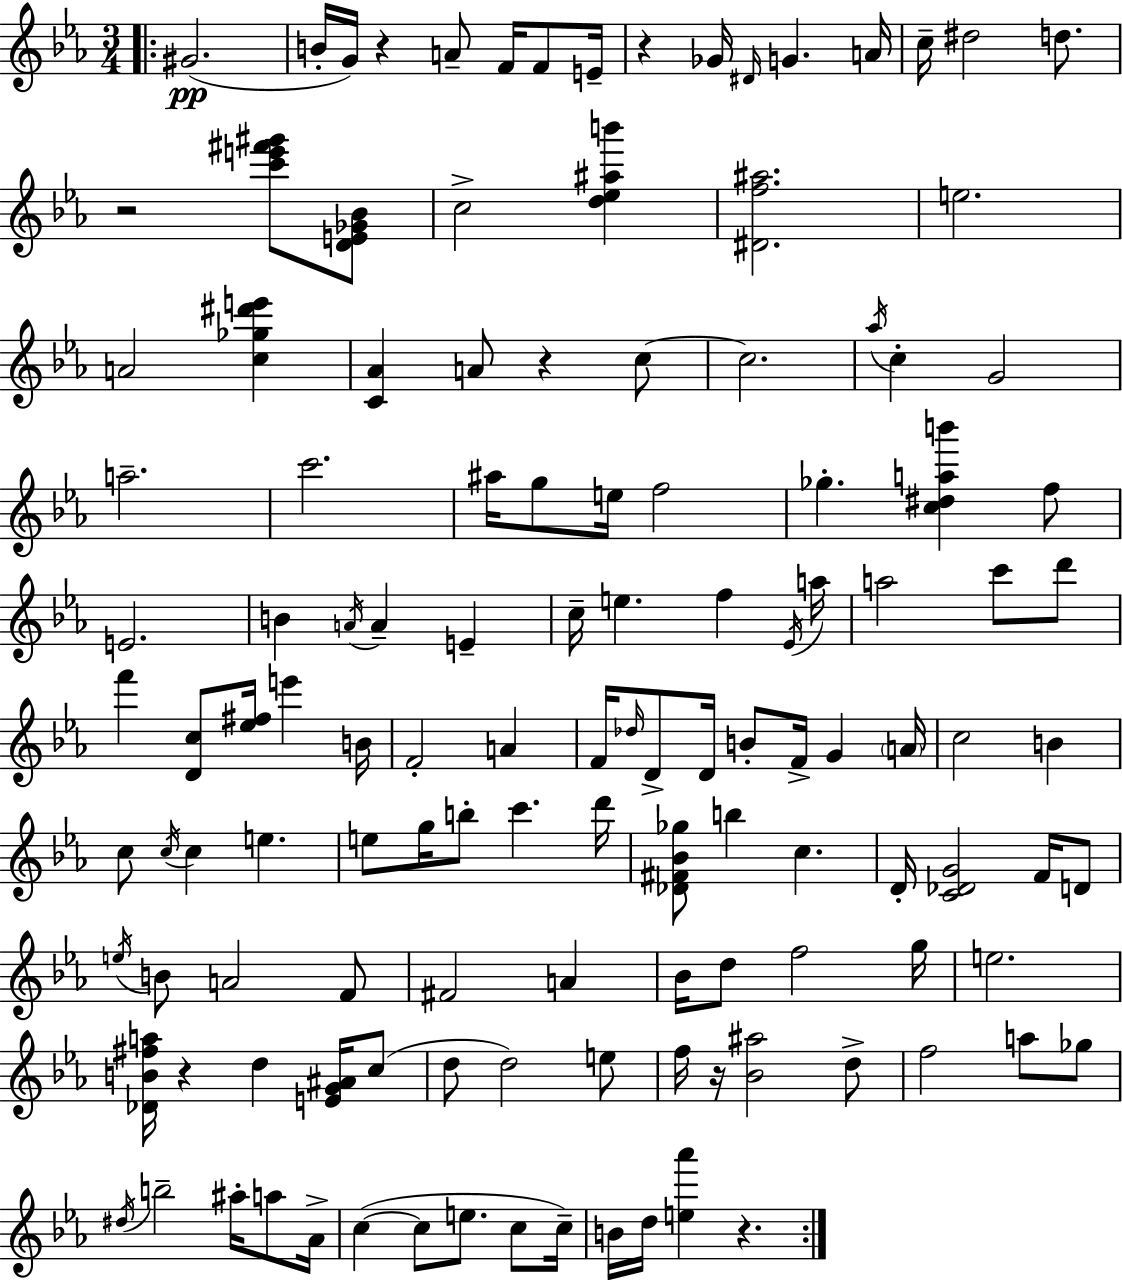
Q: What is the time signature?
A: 3/4